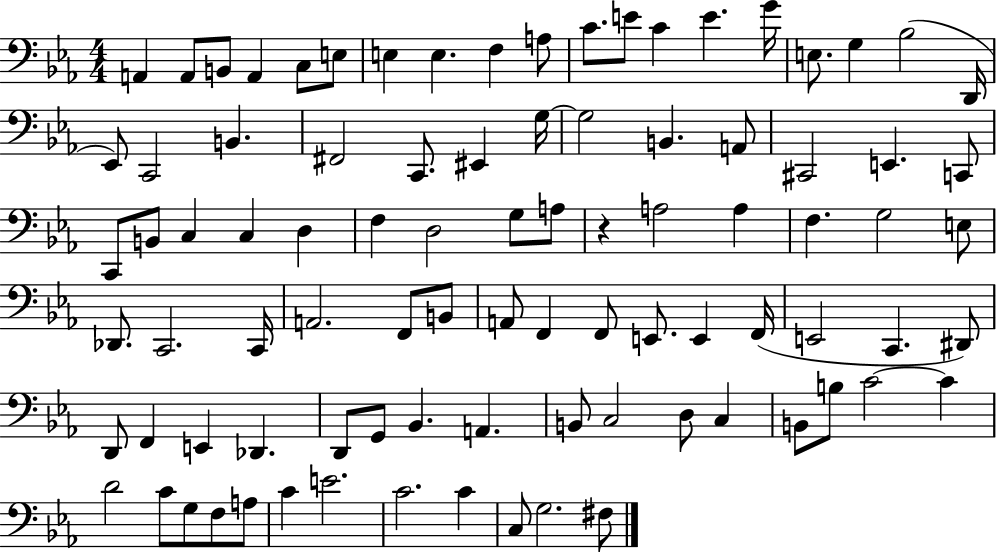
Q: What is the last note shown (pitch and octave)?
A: F#3